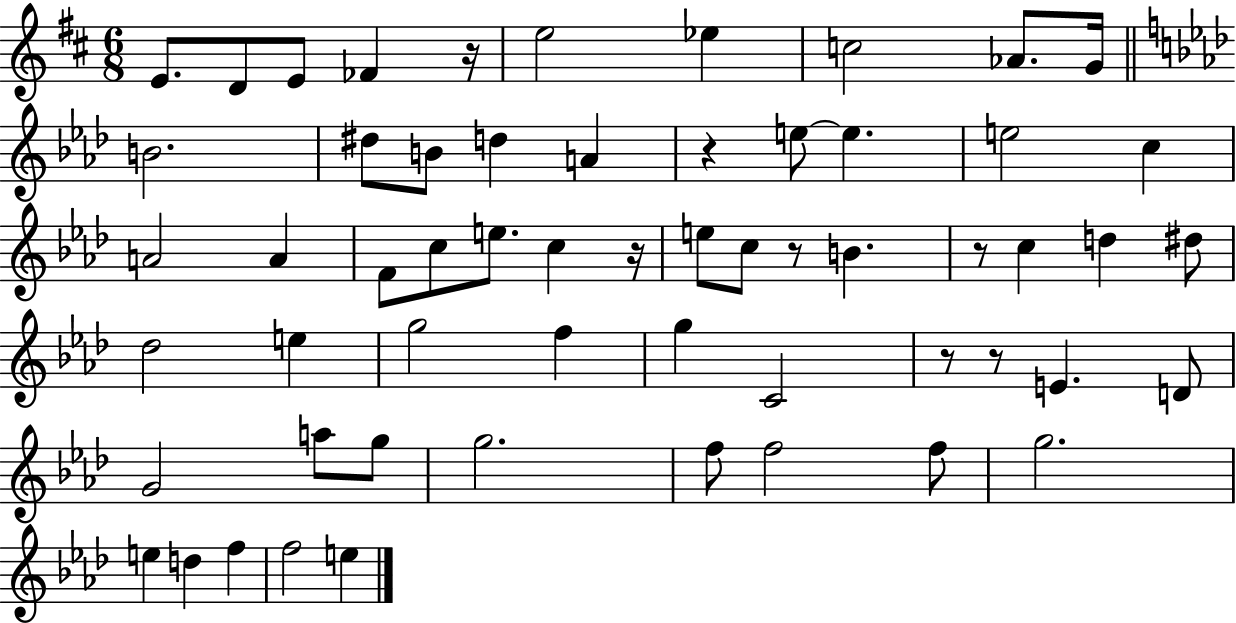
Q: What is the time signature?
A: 6/8